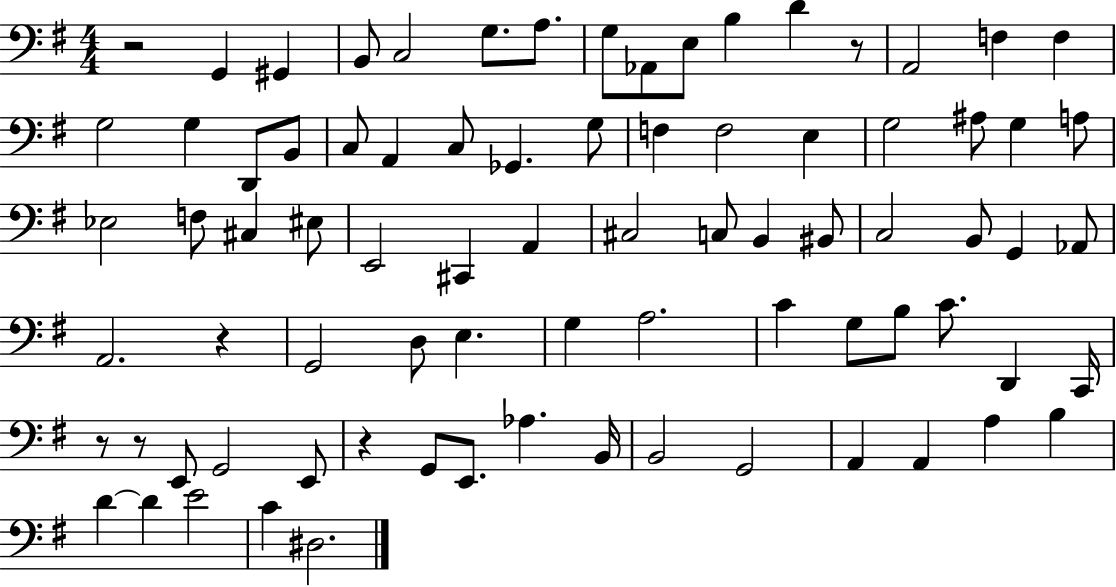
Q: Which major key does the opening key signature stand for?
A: G major